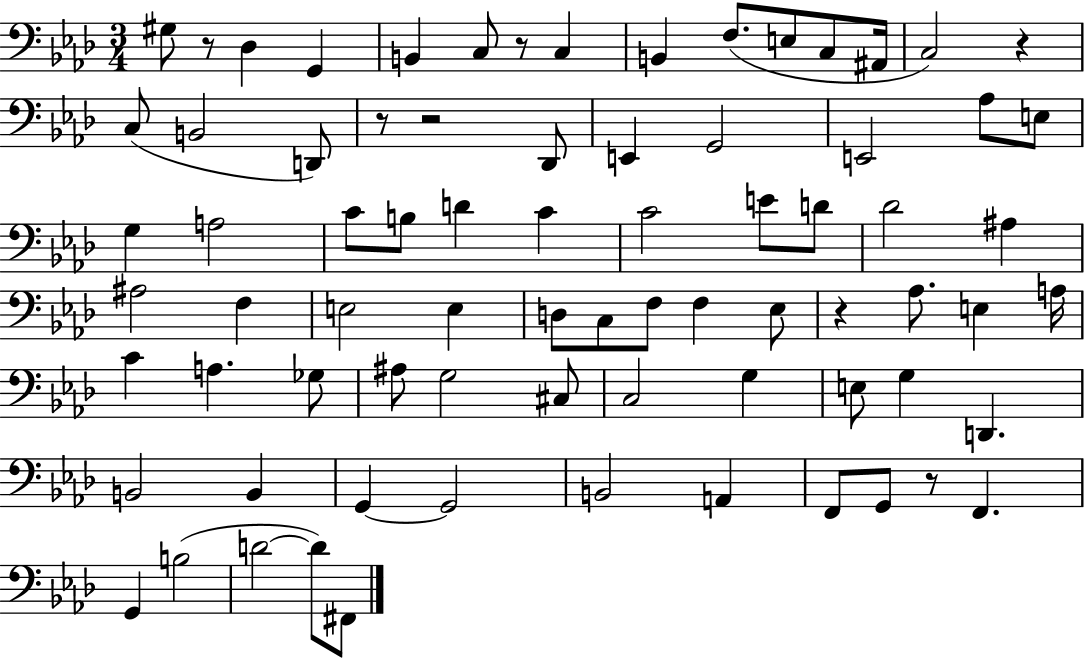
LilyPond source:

{
  \clef bass
  \numericTimeSignature
  \time 3/4
  \key aes \major
  gis8 r8 des4 g,4 | b,4 c8 r8 c4 | b,4 f8.( e8 c8 ais,16 | c2) r4 | \break c8( b,2 d,8) | r8 r2 des,8 | e,4 g,2 | e,2 aes8 e8 | \break g4 a2 | c'8 b8 d'4 c'4 | c'2 e'8 d'8 | des'2 ais4 | \break ais2 f4 | e2 e4 | d8 c8 f8 f4 ees8 | r4 aes8. e4 a16 | \break c'4 a4. ges8 | ais8 g2 cis8 | c2 g4 | e8 g4 d,4. | \break b,2 b,4 | g,4~ g,2 | b,2 a,4 | f,8 g,8 r8 f,4. | \break g,4 b2( | d'2~ d'8) fis,8 | \bar "|."
}